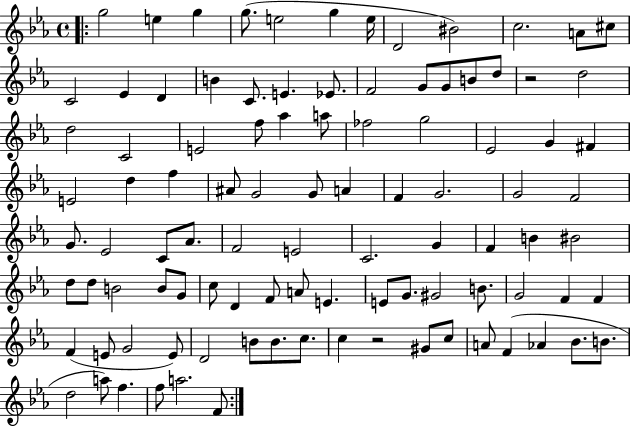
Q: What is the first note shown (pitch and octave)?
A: G5